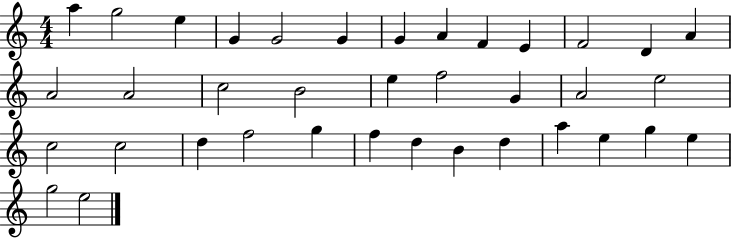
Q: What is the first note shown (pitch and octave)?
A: A5